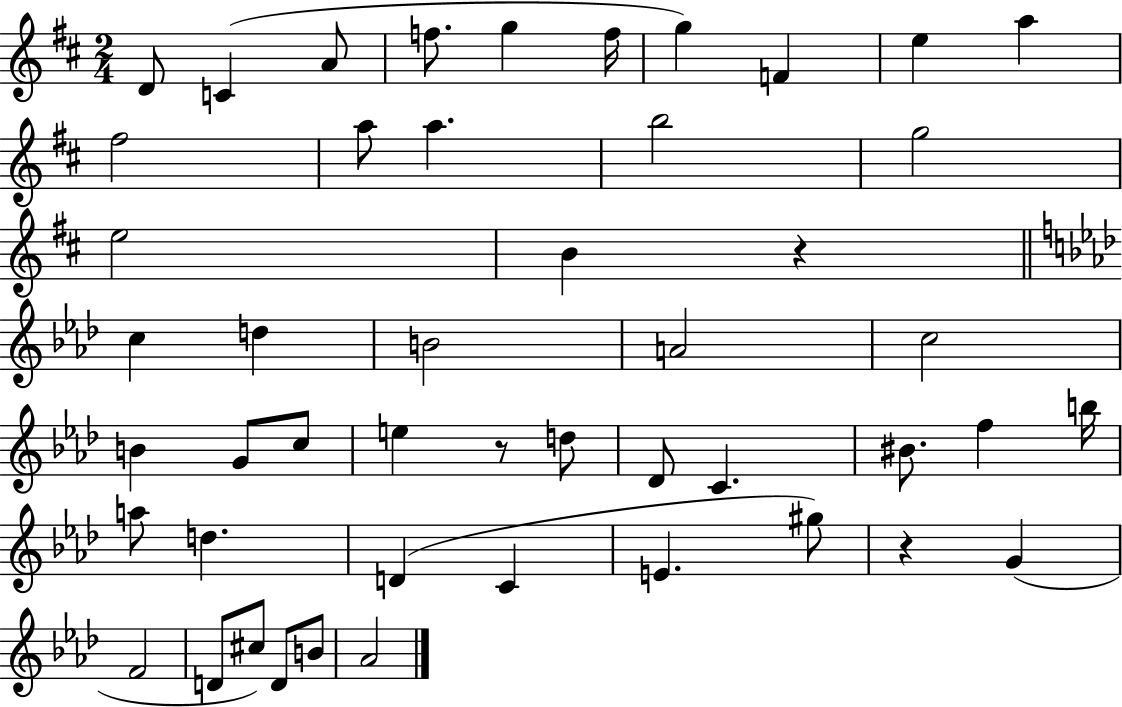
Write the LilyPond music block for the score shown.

{
  \clef treble
  \numericTimeSignature
  \time 2/4
  \key d \major
  d'8 c'4( a'8 | f''8. g''4 f''16 | g''4) f'4 | e''4 a''4 | \break fis''2 | a''8 a''4. | b''2 | g''2 | \break e''2 | b'4 r4 | \bar "||" \break \key aes \major c''4 d''4 | b'2 | a'2 | c''2 | \break b'4 g'8 c''8 | e''4 r8 d''8 | des'8 c'4. | bis'8. f''4 b''16 | \break a''8 d''4. | d'4( c'4 | e'4. gis''8) | r4 g'4( | \break f'2 | d'8 cis''8) d'8 b'8 | aes'2 | \bar "|."
}